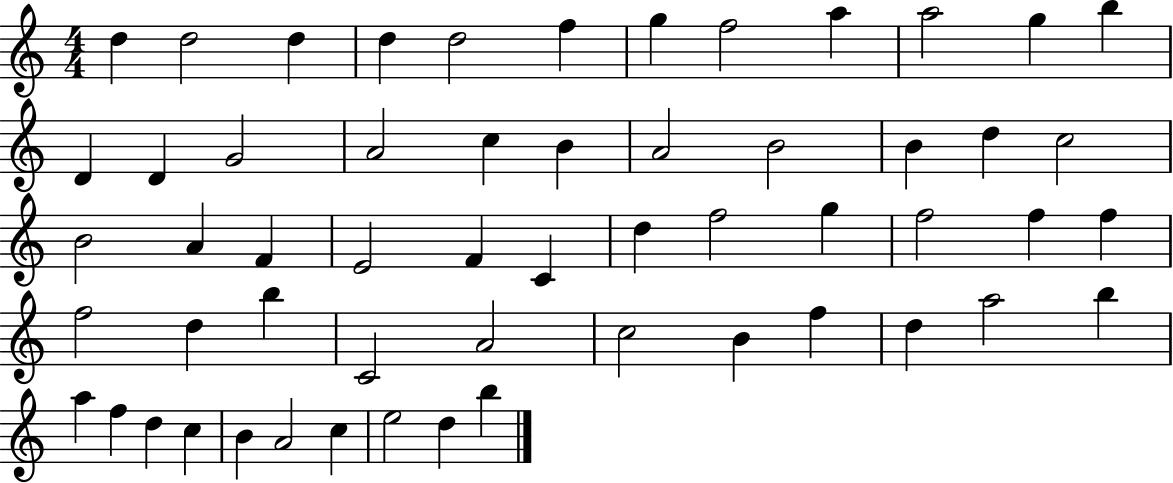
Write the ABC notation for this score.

X:1
T:
M:4/4
L:1/8
K:C
d2 d4 d2 | d2 d4 f2 | g2 f4 a2 | a4 g2 b2 |
D2 D2 G4 | A4 c2 B2 | A4 B4 | B2 d2 c4 |
B4 A2 F2 | E4 F2 C2 | d2 f4 g2 | f4 f2 f2 |
f4 d2 b2 | C4 A4 | c4 B2 f2 | d2 a4 b2 |
a2 f2 d2 c2 | B2 A4 c2 | e4 d2 b2 |]